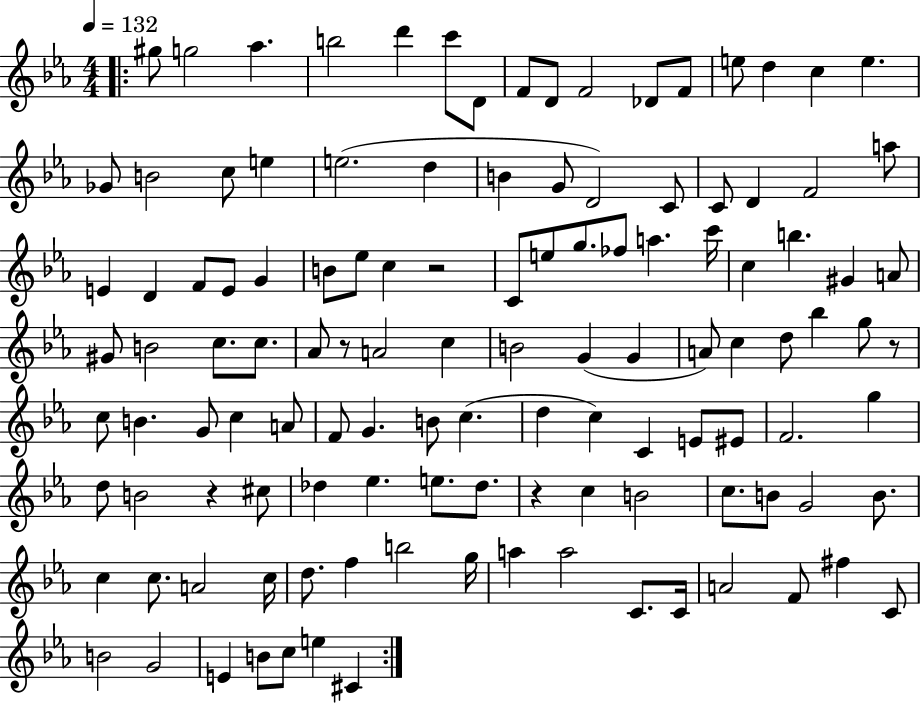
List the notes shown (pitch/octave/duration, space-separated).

G#5/e G5/h Ab5/q. B5/h D6/q C6/e D4/e F4/e D4/e F4/h Db4/e F4/e E5/e D5/q C5/q E5/q. Gb4/e B4/h C5/e E5/q E5/h. D5/q B4/q G4/e D4/h C4/e C4/e D4/q F4/h A5/e E4/q D4/q F4/e E4/e G4/q B4/e Eb5/e C5/q R/h C4/e E5/e G5/e. Fb5/e A5/q. C6/s C5/q B5/q. G#4/q A4/e G#4/e B4/h C5/e. C5/e. Ab4/e R/e A4/h C5/q B4/h G4/q G4/q A4/e C5/q D5/e Bb5/q G5/e R/e C5/e B4/q. G4/e C5/q A4/e F4/e G4/q. B4/e C5/q. D5/q C5/q C4/q E4/e E#4/e F4/h. G5/q D5/e B4/h R/q C#5/e Db5/q Eb5/q. E5/e. Db5/e. R/q C5/q B4/h C5/e. B4/e G4/h B4/e. C5/q C5/e. A4/h C5/s D5/e. F5/q B5/h G5/s A5/q A5/h C4/e. C4/s A4/h F4/e F#5/q C4/e B4/h G4/h E4/q B4/e C5/e E5/q C#4/q